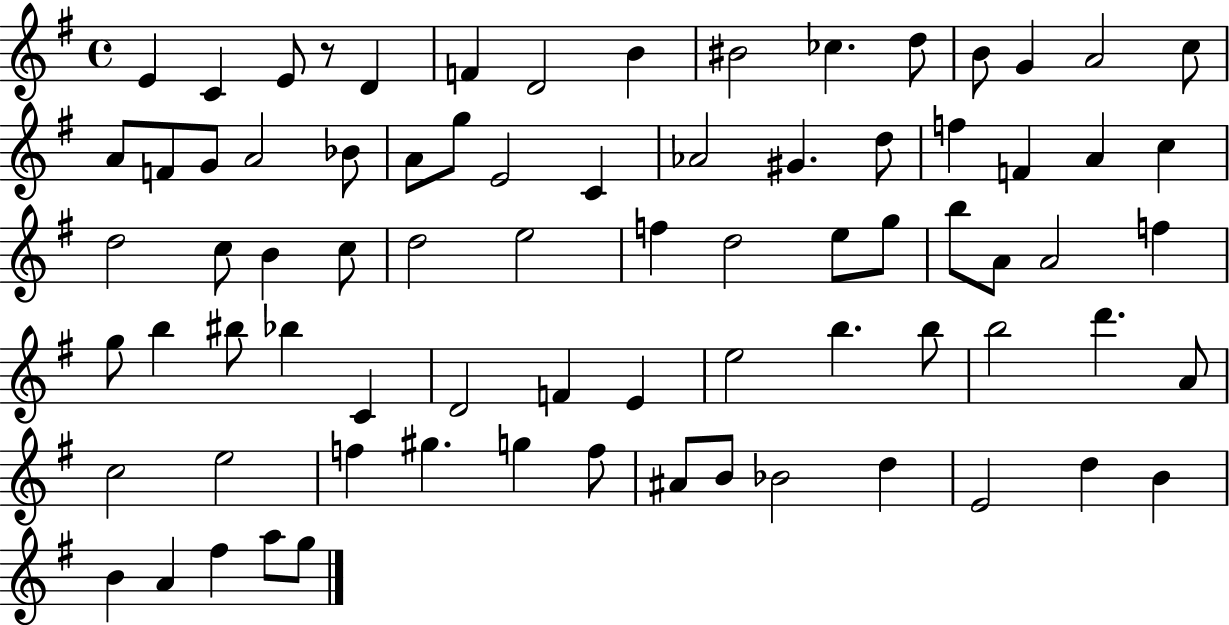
X:1
T:
M:C
L:1/8
K:G
E2 C2 E z D2 | =F2 D4 B2 | ^B4 _c3 d | B G2 A4 c |
A =F G A4 _B | A g E4 C2 | _A4 ^G3 d | =f2 =F2 A2 c2 |
d4 c B2 c | d4 e4 | =f2 d4 e g | b A A4 =f2 |
g b2 ^b _b2 C2 | D4 =F2 E2 | e4 b3 b | b4 d'3 A |
c4 e4 | =f2 ^g3 =g2 =f | ^A B _B4 d2 | E4 d2 B2 |
B2 A2 f2 a g |]